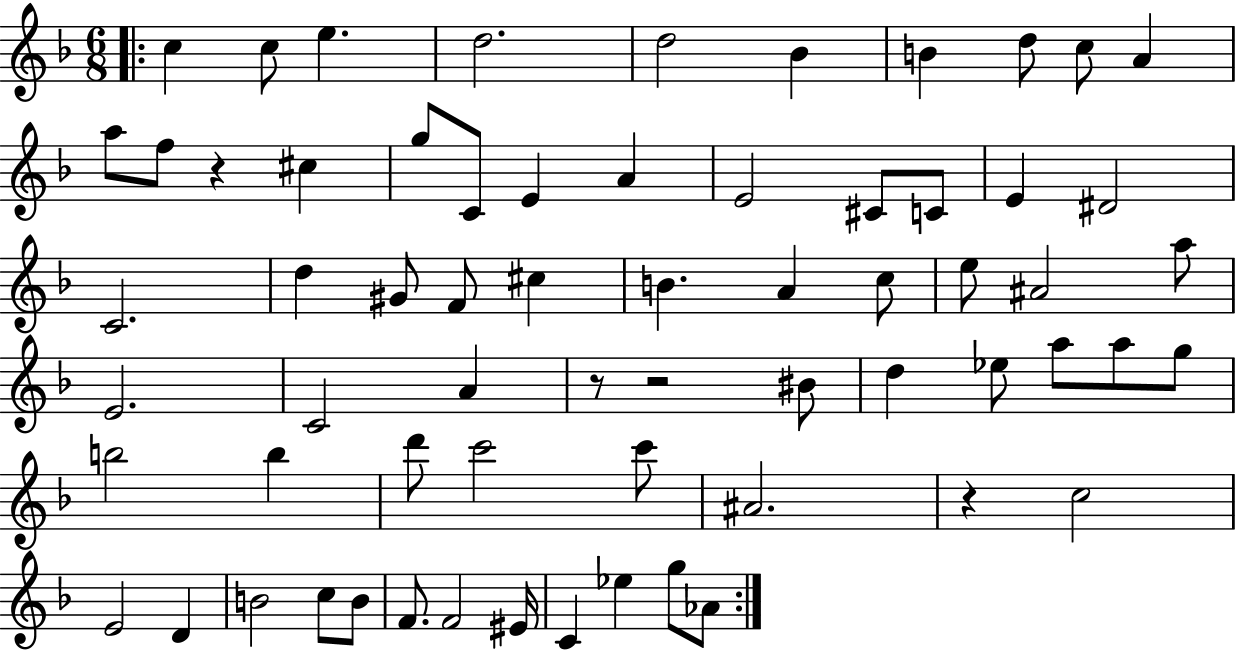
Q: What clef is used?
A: treble